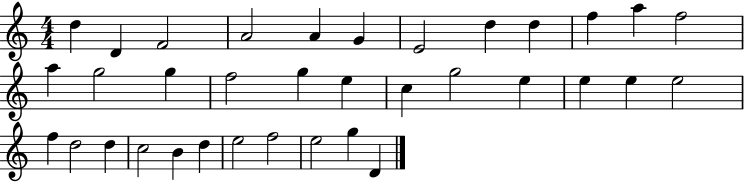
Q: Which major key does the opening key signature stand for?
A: C major